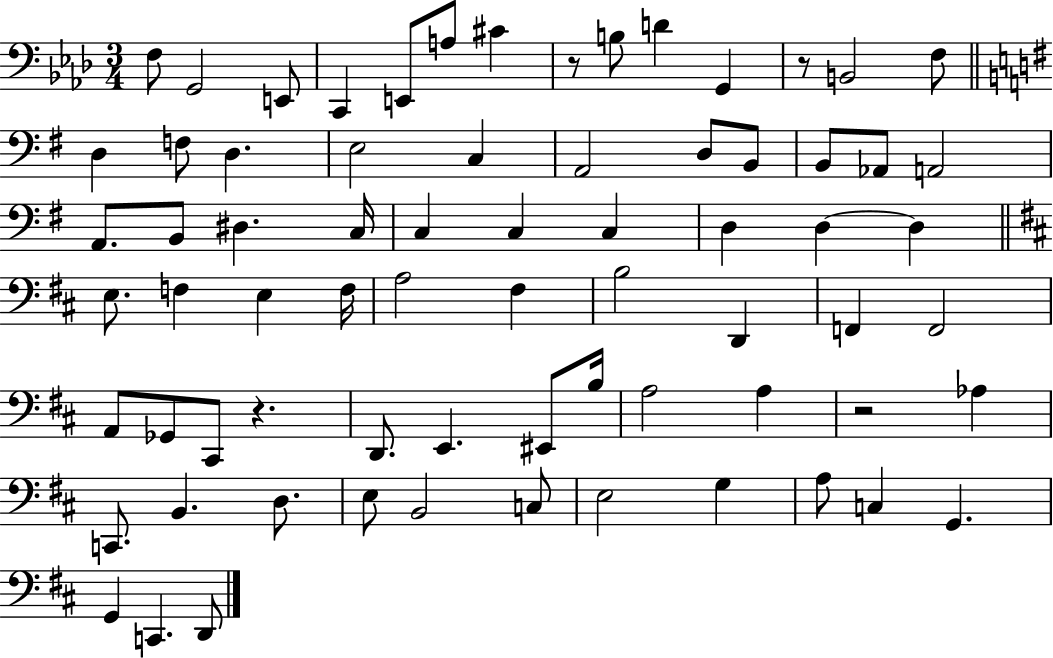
F3/e G2/h E2/e C2/q E2/e A3/e C#4/q R/e B3/e D4/q G2/q R/e B2/h F3/e D3/q F3/e D3/q. E3/h C3/q A2/h D3/e B2/e B2/e Ab2/e A2/h A2/e. B2/e D#3/q. C3/s C3/q C3/q C3/q D3/q D3/q D3/q E3/e. F3/q E3/q F3/s A3/h F#3/q B3/h D2/q F2/q F2/h A2/e Gb2/e C#2/e R/q. D2/e. E2/q. E#2/e B3/s A3/h A3/q R/h Ab3/q C2/e. B2/q. D3/e. E3/e B2/h C3/e E3/h G3/q A3/e C3/q G2/q. G2/q C2/q. D2/e